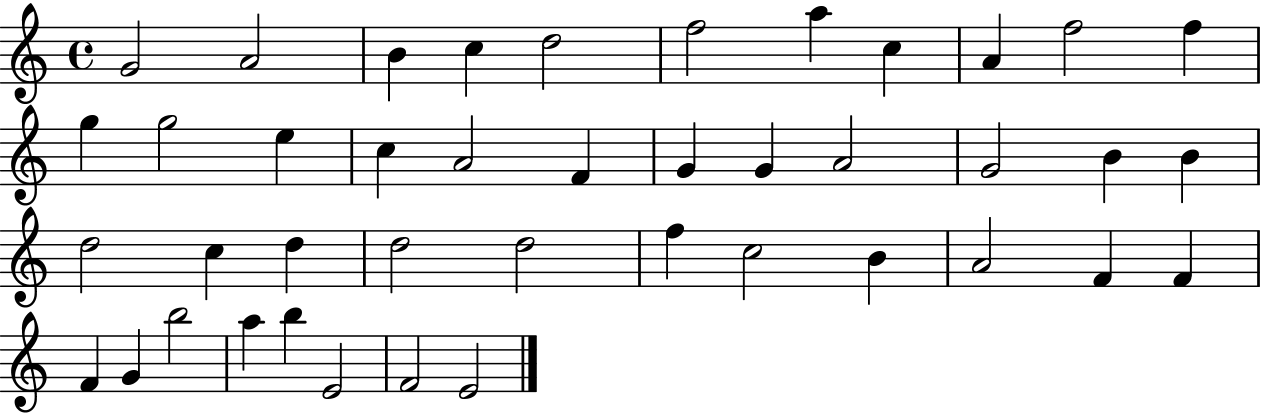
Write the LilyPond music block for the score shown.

{
  \clef treble
  \time 4/4
  \defaultTimeSignature
  \key c \major
  g'2 a'2 | b'4 c''4 d''2 | f''2 a''4 c''4 | a'4 f''2 f''4 | \break g''4 g''2 e''4 | c''4 a'2 f'4 | g'4 g'4 a'2 | g'2 b'4 b'4 | \break d''2 c''4 d''4 | d''2 d''2 | f''4 c''2 b'4 | a'2 f'4 f'4 | \break f'4 g'4 b''2 | a''4 b''4 e'2 | f'2 e'2 | \bar "|."
}